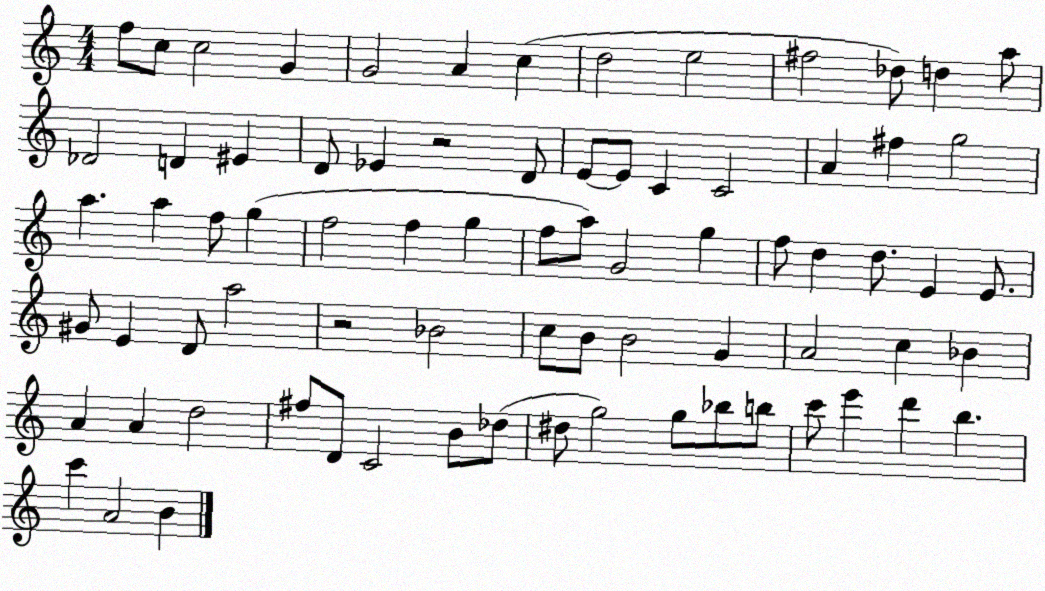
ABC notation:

X:1
T:
M:4/4
L:1/8
K:C
f c c4 G2 | G4 A2 (c2 | d4 e4 | ^f4 _d) =d2 a |
_D4 =D2 ^E2 | D _E2 z4 D | E- E C2 C4 | A2 ^f2 g4 |
a3 a2 f (g2 | f4 f2 g2 | f a) G4 g2 | f d2 d3/2 E2 E3/2 |
^G E2 D a4 | z4 _B4 | c B B4 G2 | A4 c2 _B2 |
A2 A2 d4 | ^f D C4 B (_d | ^d g4) g _b =b | c' e'2 d'2 b3 |
c'2 A4 B2 |]